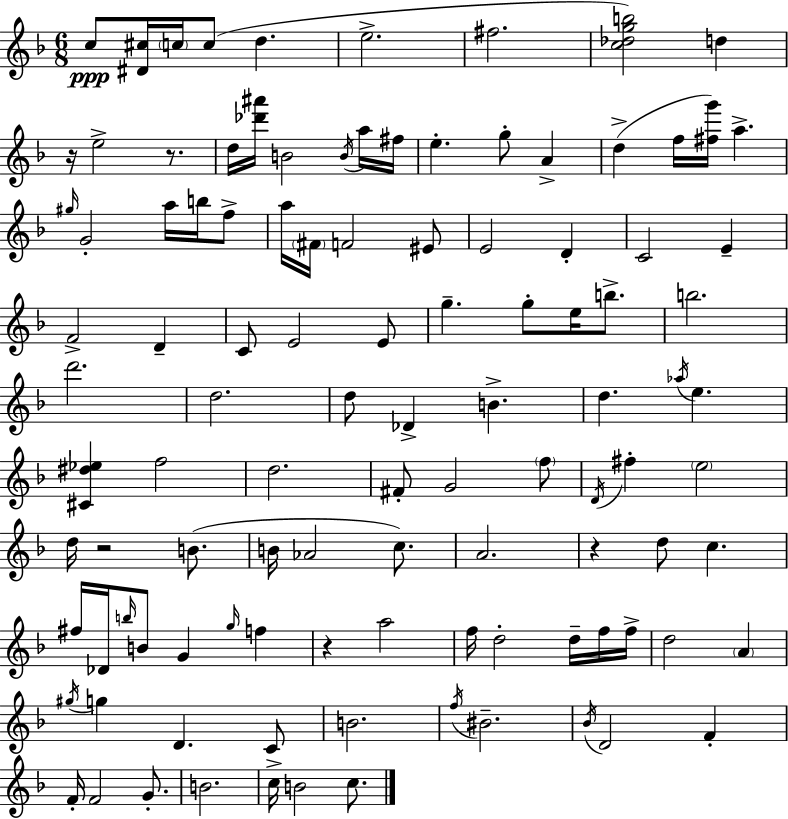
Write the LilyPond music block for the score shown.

{
  \clef treble
  \numericTimeSignature
  \time 6/8
  \key f \major
  c''8\ppp <dis' cis''>16 \parenthesize c''16 c''8( d''4. | e''2.-> | fis''2. | <c'' des'' g'' b''>2) d''4 | \break r16 e''2-> r8. | d''16 <des''' ais'''>16 b'2 \acciaccatura { b'16 } a''16 fis''16 | e''4.-. g''8-. a'4-> | d''4->( f''16 <fis'' g'''>16) a''4.-> | \break \grace { gis''16 } g'2-. a''16 b''16 f''8-> | a''16 \parenthesize fis'16 f'2 eis'8 | e'2 d'4-. | c'2 e'4-- | \break f'2-> d'4-- | c'8 e'2 e'8 | g''4.-- g''8-. e''16 b''8.-> | b''2. | \break d'''2. | d''2. | d''8 des'4-> b'4.-> | d''4. \acciaccatura { aes''16 } e''4. | \break <cis' dis'' ees''>4 f''2 | d''2. | fis'8-. g'2 \parenthesize f''8 | \acciaccatura { d'16 } fis''4-. \parenthesize e''2 | \break d''16 r2 b'8.( | b'16 aes'2 c''8.) | a'2. | r4 d''8 c''4. | \break fis''16 des'16 \grace { b''16 } b'8 g'4 \grace { g''16 } f''4 | r4 a''2 | f''16 d''2-. d''16-- f''16 f''16-> | d''2 \parenthesize a'4 | \break \acciaccatura { gis''16 } g''4 d'4. c'8 | b'2. | \acciaccatura { f''16 } bis'2.-- | \acciaccatura { bes'16 } d'2 f'4-. | \break f'16-. f'2 g'8.-. | b'2. | c''16-> b'2 c''8. | \bar "|."
}